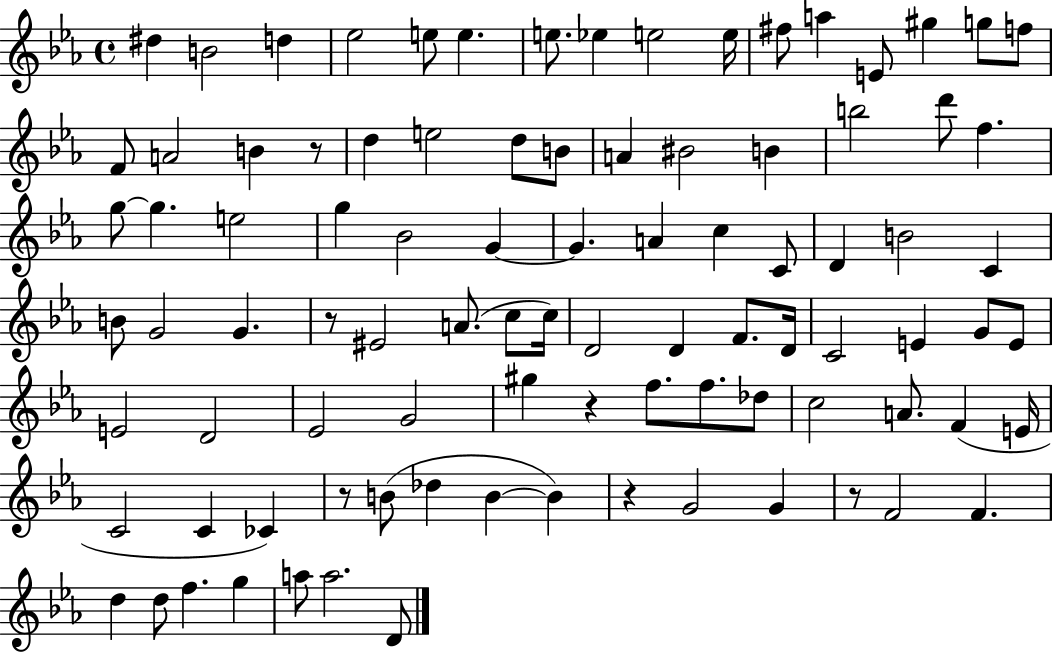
D#5/q B4/h D5/q Eb5/h E5/e E5/q. E5/e. Eb5/q E5/h E5/s F#5/e A5/q E4/e G#5/q G5/e F5/e F4/e A4/h B4/q R/e D5/q E5/h D5/e B4/e A4/q B#4/h B4/q B5/h D6/e F5/q. G5/e G5/q. E5/h G5/q Bb4/h G4/q G4/q. A4/q C5/q C4/e D4/q B4/h C4/q B4/e G4/h G4/q. R/e E#4/h A4/e. C5/e C5/s D4/h D4/q F4/e. D4/s C4/h E4/q G4/e E4/e E4/h D4/h Eb4/h G4/h G#5/q R/q F5/e. F5/e. Db5/e C5/h A4/e. F4/q E4/s C4/h C4/q Cb4/q R/e B4/e Db5/q B4/q B4/q R/q G4/h G4/q R/e F4/h F4/q. D5/q D5/e F5/q. G5/q A5/e A5/h. D4/e